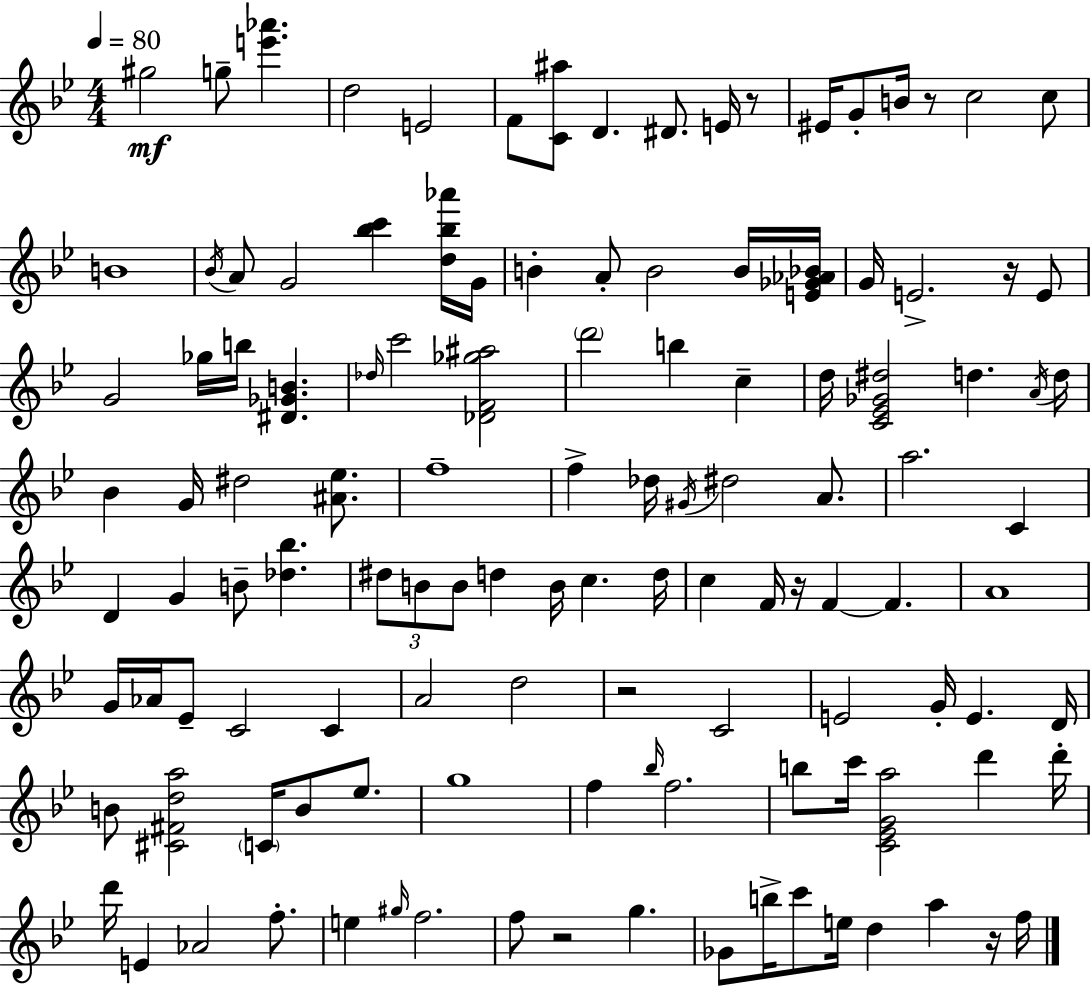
G#5/h G5/e [E6,Ab6]/q. D5/h E4/h F4/e [C4,A#5]/e D4/q. D#4/e. E4/s R/e E#4/s G4/e B4/s R/e C5/h C5/e B4/w {Bb4/s} A4/e G4/h [Bb5,C6]/q [D5,Bb5,Ab6]/s G4/s B4/q A4/e B4/h B4/s [E4,Gb4,Ab4,Bb4]/s G4/s E4/h. R/s E4/e G4/h Gb5/s B5/s [D#4,Gb4,B4]/q. {Db5/s} C6/h [Db4,F4,Gb5,A#5]/h D6/h B5/q C5/q D5/s [C4,Eb4,Gb4,D#5]/h D5/q. {A4/s} D5/s Bb4/q G4/s D#5/h [A#4,Eb5]/e. F5/w F5/q Db5/s {G#4/s} D#5/h A4/e. A5/h. C4/q D4/q G4/q B4/e [Db5,Bb5]/q. 3(D#5/e B4/e B4/e) D5/q B4/s C5/q. D5/s C5/q F4/s R/s F4/q F4/q. A4/w G4/s Ab4/s Eb4/e C4/h C4/q A4/h D5/h R/h C4/h E4/h G4/s E4/q. D4/s B4/e [C#4,F#4,D5,A5]/h C4/s B4/e Eb5/e. G5/w F5/q {Bb5/s} F5/h. B5/e C6/s [C4,Eb4,G4,A5]/h D6/q D6/s D6/s E4/q Ab4/h F5/e. E5/q {G#5/s} F5/h. F5/e R/h G5/q. Gb4/e B5/s C6/e E5/s D5/q A5/q R/s F5/s